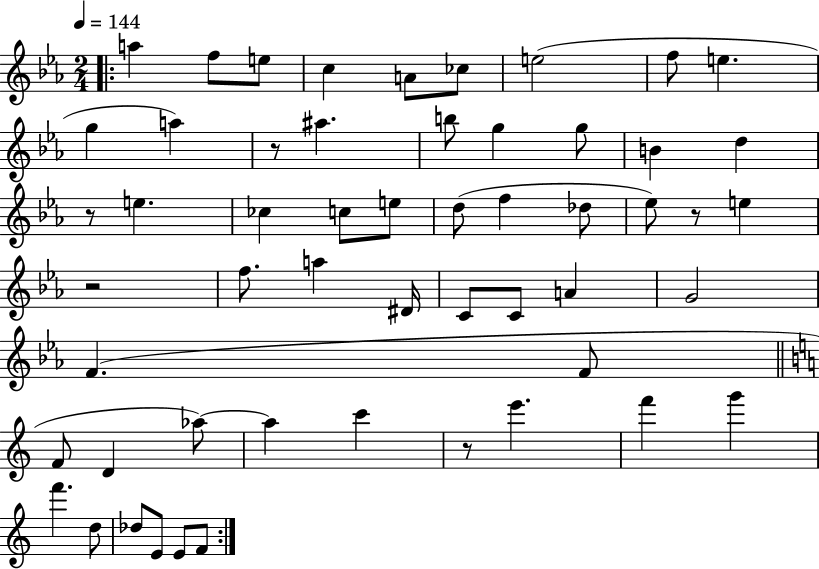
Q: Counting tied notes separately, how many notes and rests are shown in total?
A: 54